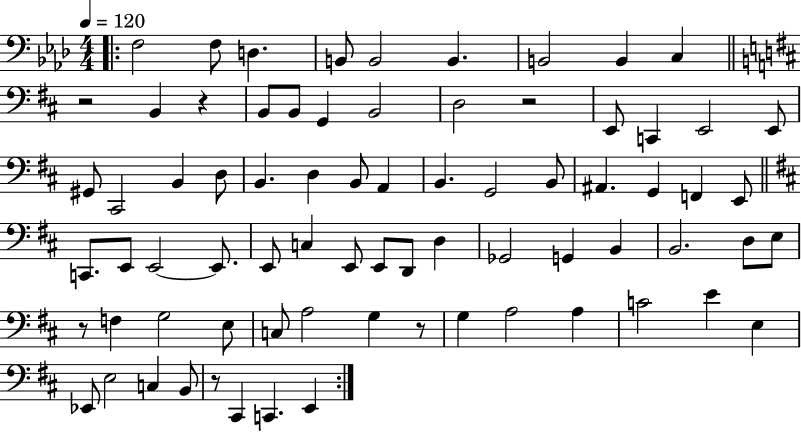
X:1
T:
M:4/4
L:1/8
Q:1/4=120
K:Ab clef=bass
|: F,4 F, =D,3 | =B,, =B,,4 =B,,3 | =B,,4 =B,,2 C,2 ||
K:Bm clef=bass
z4 B,,2 z2 | B,, B,, G,,2 B,,4 | D,4 z4 | E,, =C,,2 E,,4 E,, |
^G,, C,,4 B,,2 D, | B,,3 D,2 B,, A,,2 | B,,3 G,,4 B,, | ^A,,3 G,,2 =F,,2 E,, ||
K:Bm clef=bass
=C,,3/2 E,, E,,4- E,,3/2 | E,, =C,2 E,, E,, D,, D,2 | _G,,4 =G,,2 B,,2 | B,,6 D, E, |
z =F,2 G,4 E, | =C, A,4 G,2 z | G,2 A,4 A,2 | =C4 E2 E,2 |
_E,, =E,4 =C,2 B,, | z C,,2 =C,,3 E,,2 :|